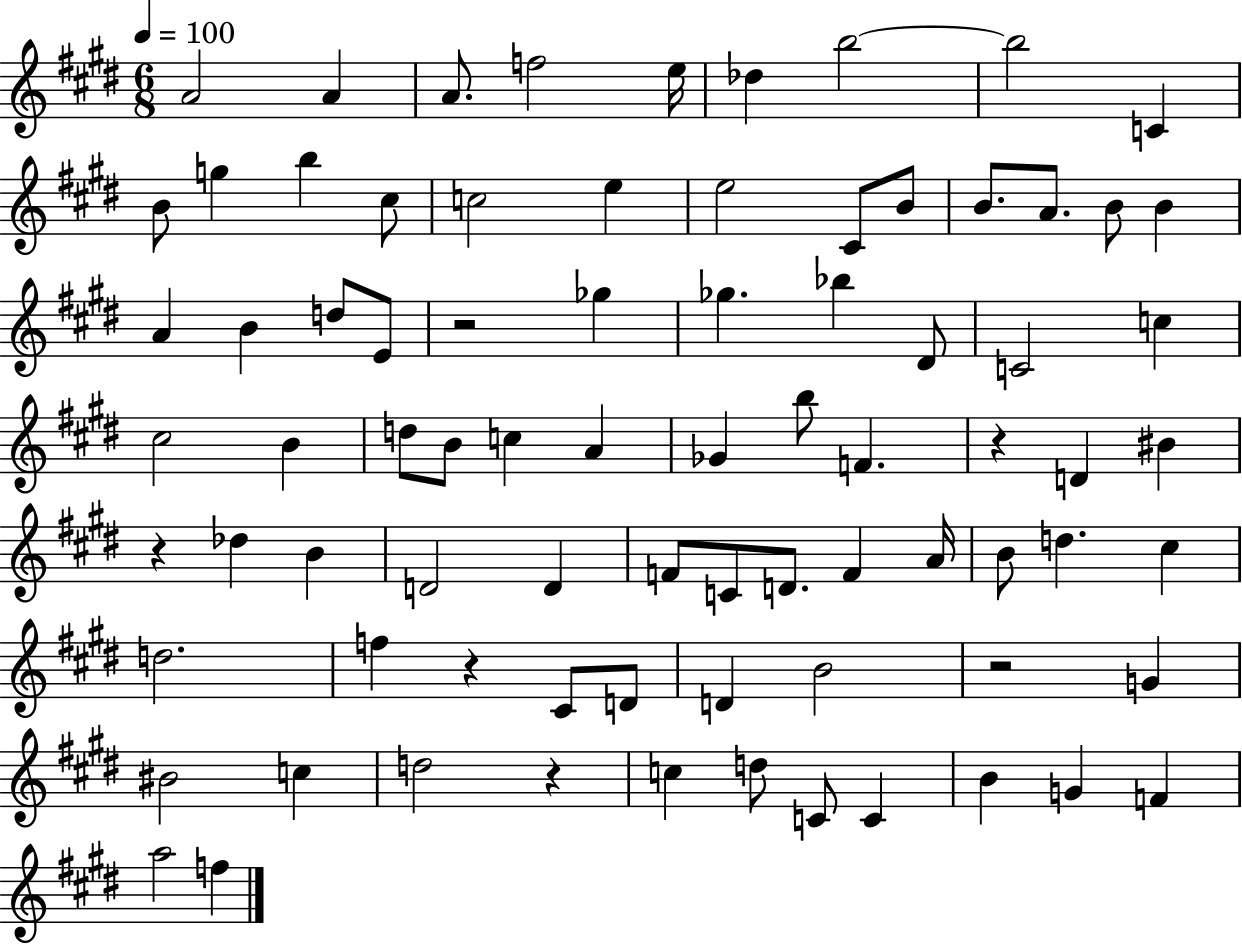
{
  \clef treble
  \numericTimeSignature
  \time 6/8
  \key e \major
  \tempo 4 = 100
  a'2 a'4 | a'8. f''2 e''16 | des''4 b''2~ | b''2 c'4 | \break b'8 g''4 b''4 cis''8 | c''2 e''4 | e''2 cis'8 b'8 | b'8. a'8. b'8 b'4 | \break a'4 b'4 d''8 e'8 | r2 ges''4 | ges''4. bes''4 dis'8 | c'2 c''4 | \break cis''2 b'4 | d''8 b'8 c''4 a'4 | ges'4 b''8 f'4. | r4 d'4 bis'4 | \break r4 des''4 b'4 | d'2 d'4 | f'8 c'8 d'8. f'4 a'16 | b'8 d''4. cis''4 | \break d''2. | f''4 r4 cis'8 d'8 | d'4 b'2 | r2 g'4 | \break bis'2 c''4 | d''2 r4 | c''4 d''8 c'8 c'4 | b'4 g'4 f'4 | \break a''2 f''4 | \bar "|."
}